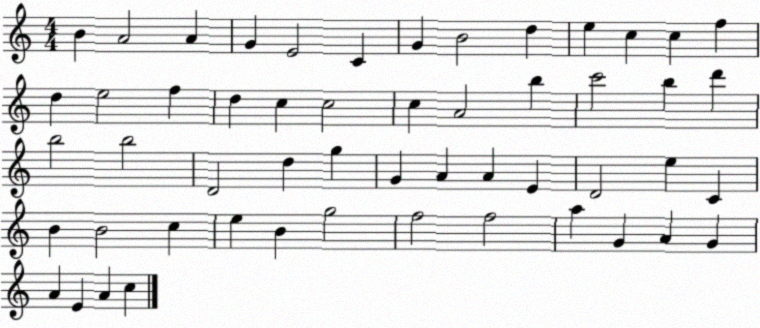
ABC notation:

X:1
T:
M:4/4
L:1/8
K:C
B2 A4 A2 | G2 E4 C2 | G2 B4 d2 | e2 c2 c2 f2 |
d2 e4 f2 | d2 c2 c4 | c2 A4 b2 | c'4 b2 d'2 |
b4 b4 | D4 d2 g2 | G2 A2 A2 E2 | D4 e2 C2 |
B2 B4 c2 | e2 B2 g4 | f4 f4 | a2 G2 A2 G2 |
A2 E2 A2 c2 |]